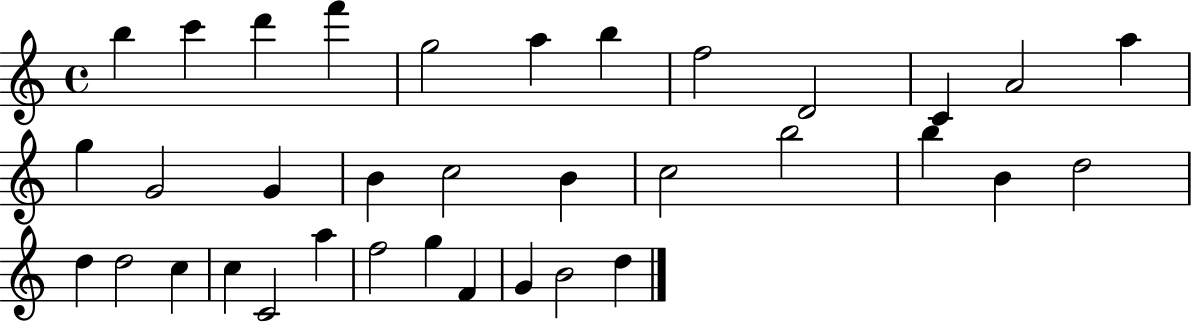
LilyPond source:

{
  \clef treble
  \time 4/4
  \defaultTimeSignature
  \key c \major
  b''4 c'''4 d'''4 f'''4 | g''2 a''4 b''4 | f''2 d'2 | c'4 a'2 a''4 | \break g''4 g'2 g'4 | b'4 c''2 b'4 | c''2 b''2 | b''4 b'4 d''2 | \break d''4 d''2 c''4 | c''4 c'2 a''4 | f''2 g''4 f'4 | g'4 b'2 d''4 | \break \bar "|."
}